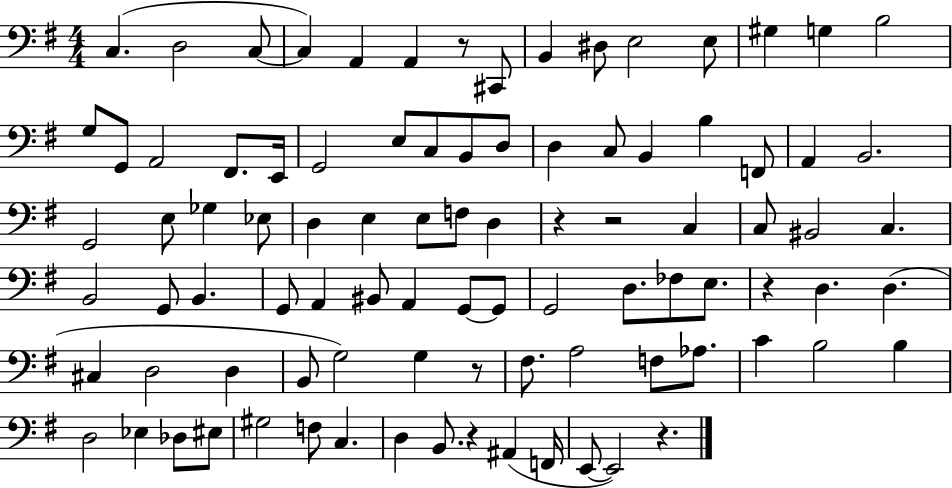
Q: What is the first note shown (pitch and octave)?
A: C3